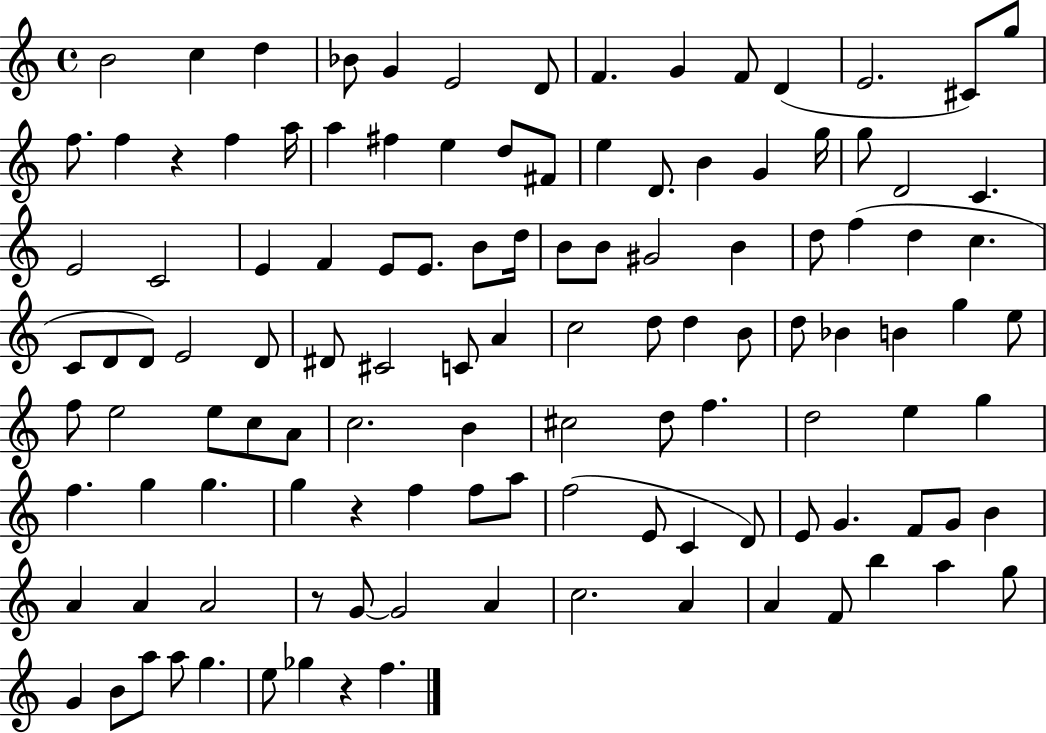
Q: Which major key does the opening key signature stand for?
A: C major